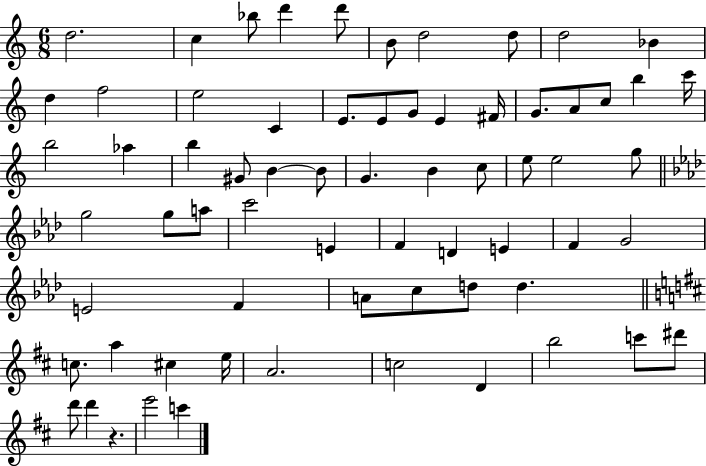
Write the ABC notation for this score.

X:1
T:
M:6/8
L:1/8
K:C
d6 | c2 _b d'2 d' | B d4 d | d4 _B2 |
d2 f4 | e4 C2 | E3/2 E G E2 ^F/2 | G3/2 A c b2 c'/2 |
b4 _a2 | b2 ^G B2- B | G3 B2 c | e e4 g ||
K:Ab
g4 g =a | c'4 =E2 | F2 =D2 =E2 | F2 G4 |
=E4 F2 | =A c =d =d3 ||
K:Bm
=c3/2 a2 ^c2 e/2 | A6 | =c4 D2 | b4 =c' ^d' |
d' d'2 z3 | e'4 =c'2 |]